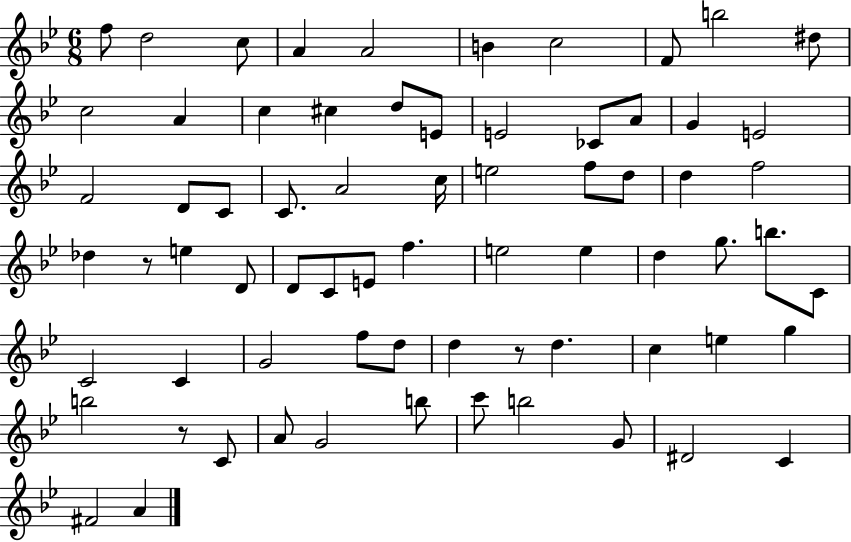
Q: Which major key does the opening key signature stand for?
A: Bb major